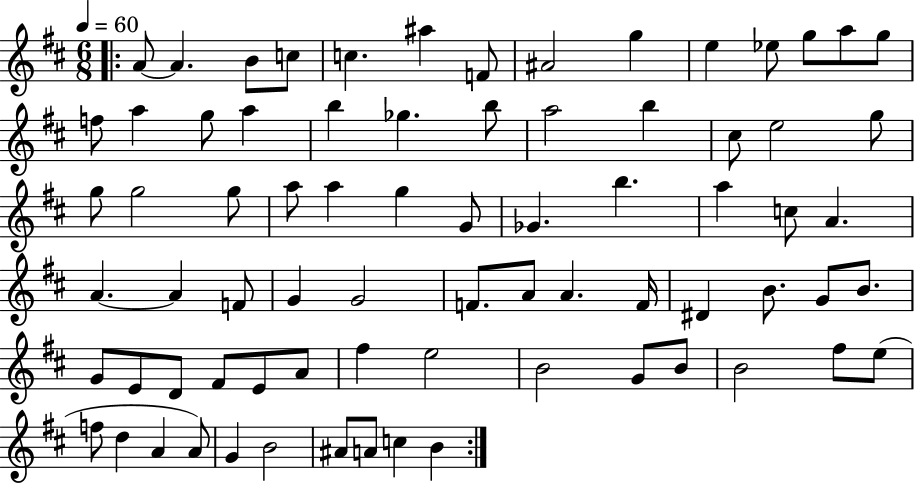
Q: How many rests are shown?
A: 0